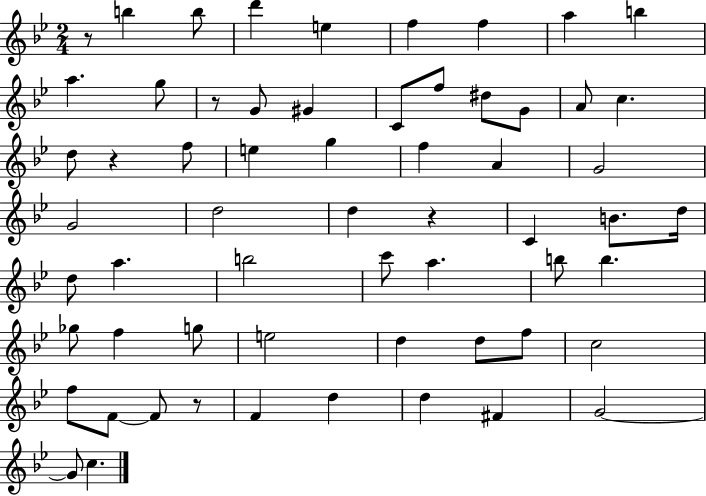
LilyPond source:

{
  \clef treble
  \numericTimeSignature
  \time 2/4
  \key bes \major
  r8 b''4 b''8 | d'''4 e''4 | f''4 f''4 | a''4 b''4 | \break a''4. g''8 | r8 g'8 gis'4 | c'8 f''8 dis''8 g'8 | a'8 c''4. | \break d''8 r4 f''8 | e''4 g''4 | f''4 a'4 | g'2 | \break g'2 | d''2 | d''4 r4 | c'4 b'8. d''16 | \break d''8 a''4. | b''2 | c'''8 a''4. | b''8 b''4. | \break ges''8 f''4 g''8 | e''2 | d''4 d''8 f''8 | c''2 | \break f''8 f'8~ f'8 r8 | f'4 d''4 | d''4 fis'4 | g'2~ | \break g'8 c''4. | \bar "|."
}